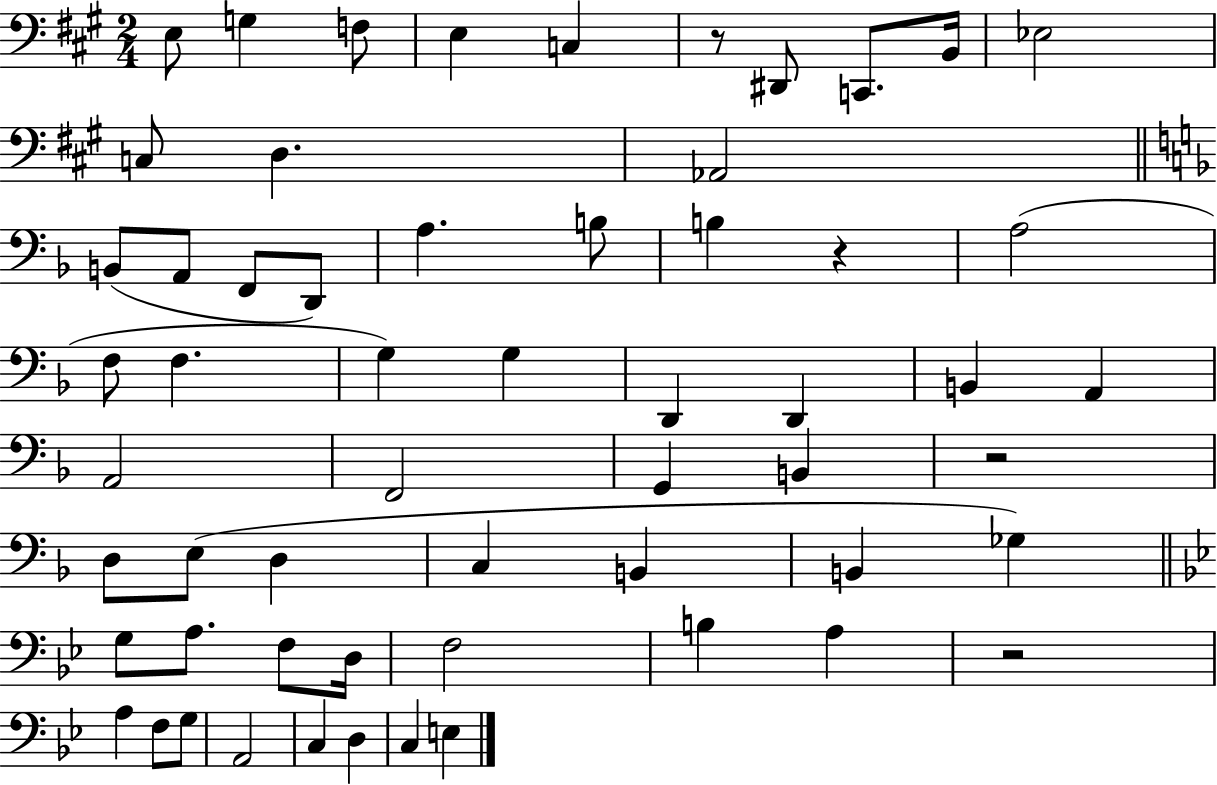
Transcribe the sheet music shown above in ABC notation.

X:1
T:
M:2/4
L:1/8
K:A clef=bass
E, =G,2 =F, | E,2 =C,2 | z ^D,, =C,,3/2 B,,/2 | _E,4 |
=C, D,3 | _A,,4 ||
K:F clef=bass
(=B,, A,, F,, D,,) | A,3 =B, | =B,2 z2 | (A,4 |
F, F,3 | G,2) G,2 | D,,2 D,,2 | =B,,2 A,,2 |
A,,4 | F,,4 | G,,2 =B,,2 | z4 |
D, (E, D,2 | C,2 =B,,2 | =B,,2 _G,2) ||
K:Bb clef=bass
G, A,3/2 F, D,/2 | F,4 | =B,2 A,2 | z4 |
A,2 F, G, | A,,4 | C,2 D,2 | C,2 =E,2 |]